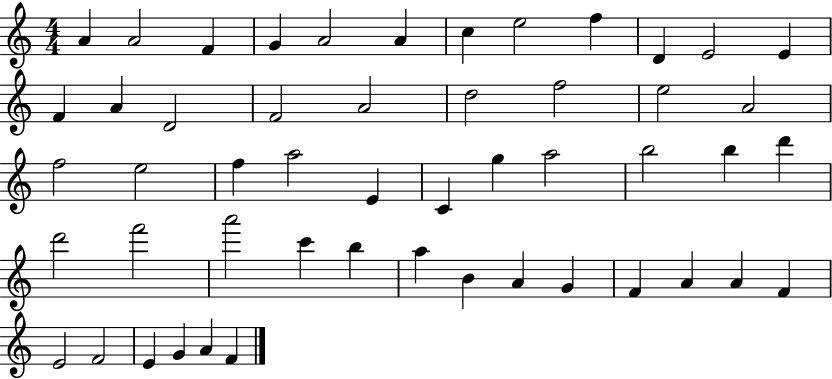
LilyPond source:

{
  \clef treble
  \numericTimeSignature
  \time 4/4
  \key c \major
  a'4 a'2 f'4 | g'4 a'2 a'4 | c''4 e''2 f''4 | d'4 e'2 e'4 | \break f'4 a'4 d'2 | f'2 a'2 | d''2 f''2 | e''2 a'2 | \break f''2 e''2 | f''4 a''2 e'4 | c'4 g''4 a''2 | b''2 b''4 d'''4 | \break d'''2 f'''2 | a'''2 c'''4 b''4 | a''4 b'4 a'4 g'4 | f'4 a'4 a'4 f'4 | \break e'2 f'2 | e'4 g'4 a'4 f'4 | \bar "|."
}